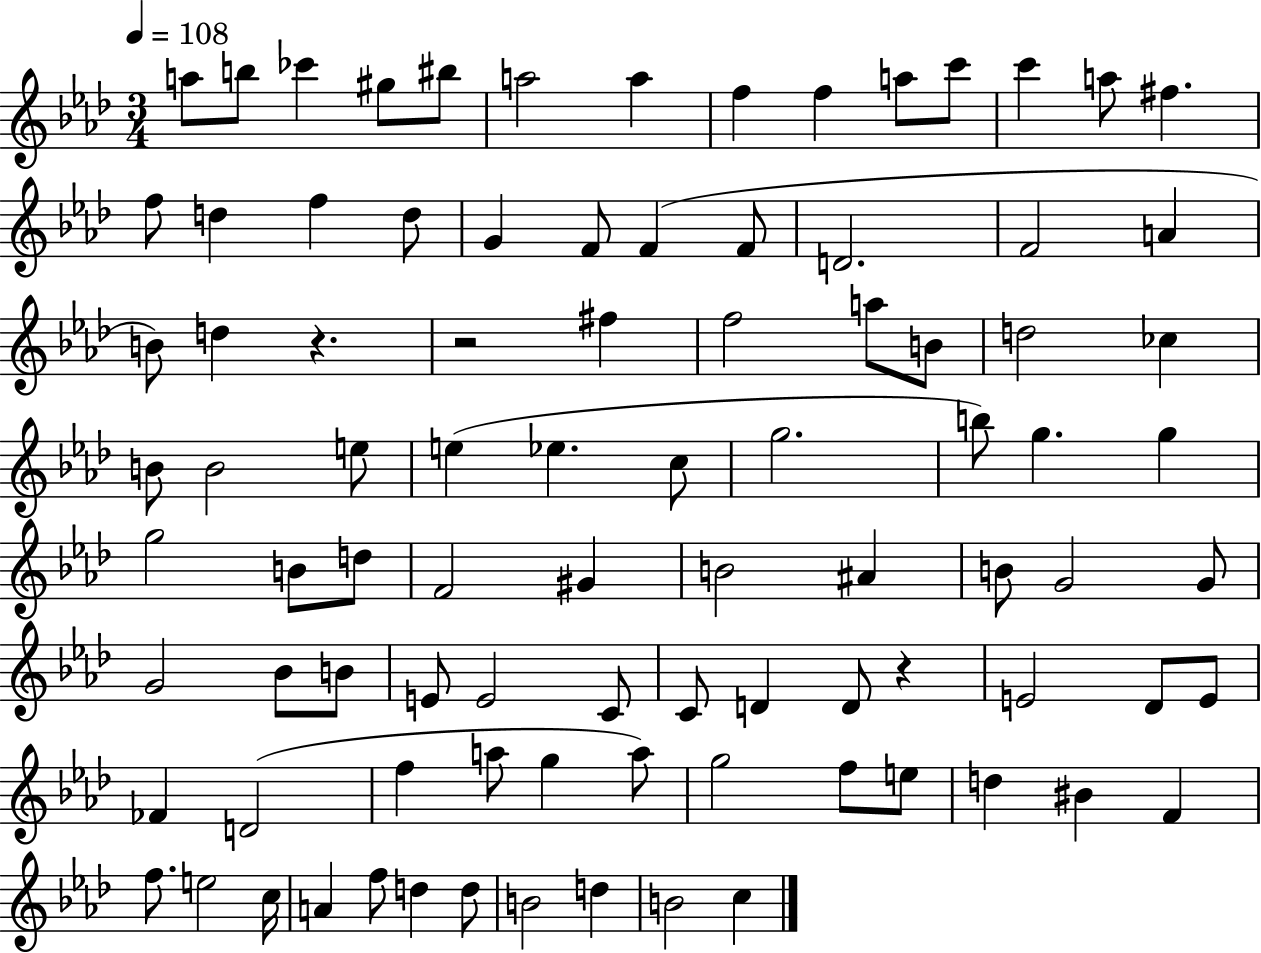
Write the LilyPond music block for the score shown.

{
  \clef treble
  \numericTimeSignature
  \time 3/4
  \key aes \major
  \tempo 4 = 108
  a''8 b''8 ces'''4 gis''8 bis''8 | a''2 a''4 | f''4 f''4 a''8 c'''8 | c'''4 a''8 fis''4. | \break f''8 d''4 f''4 d''8 | g'4 f'8 f'4( f'8 | d'2. | f'2 a'4 | \break b'8) d''4 r4. | r2 fis''4 | f''2 a''8 b'8 | d''2 ces''4 | \break b'8 b'2 e''8 | e''4( ees''4. c''8 | g''2. | b''8) g''4. g''4 | \break g''2 b'8 d''8 | f'2 gis'4 | b'2 ais'4 | b'8 g'2 g'8 | \break g'2 bes'8 b'8 | e'8 e'2 c'8 | c'8 d'4 d'8 r4 | e'2 des'8 e'8 | \break fes'4 d'2( | f''4 a''8 g''4 a''8) | g''2 f''8 e''8 | d''4 bis'4 f'4 | \break f''8. e''2 c''16 | a'4 f''8 d''4 d''8 | b'2 d''4 | b'2 c''4 | \break \bar "|."
}